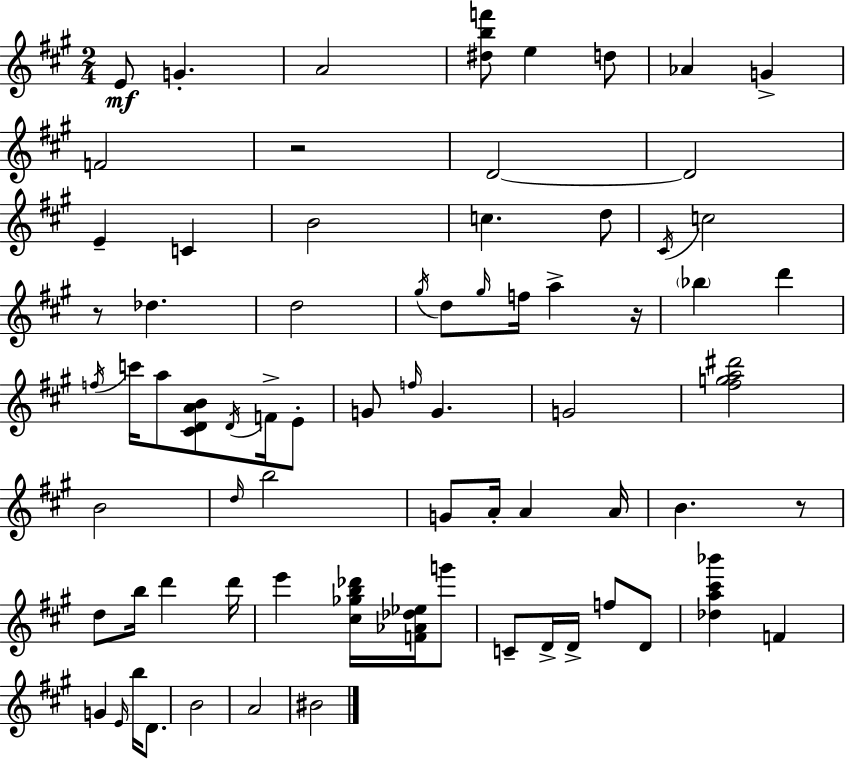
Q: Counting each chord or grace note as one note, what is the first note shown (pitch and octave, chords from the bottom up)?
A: E4